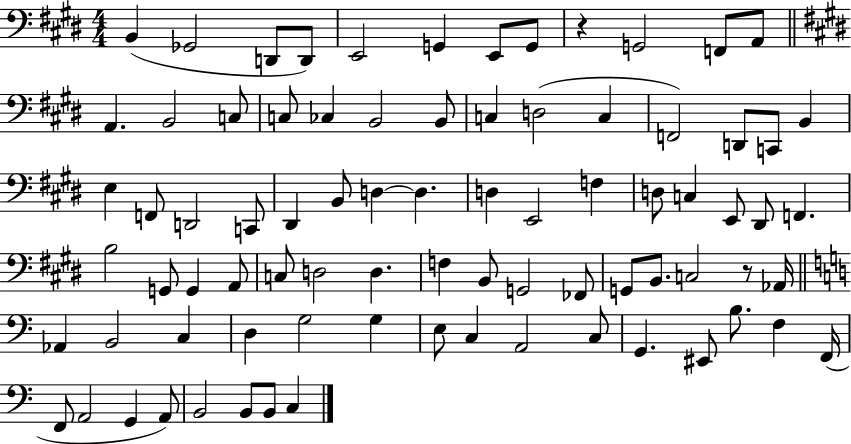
B2/q Gb2/h D2/e D2/e E2/h G2/q E2/e G2/e R/q G2/h F2/e A2/e A2/q. B2/h C3/e C3/e Cb3/q B2/h B2/e C3/q D3/h C3/q F2/h D2/e C2/e B2/q E3/q F2/e D2/h C2/e D#2/q B2/e D3/q D3/q. D3/q E2/h F3/q D3/e C3/q E2/e D#2/e F2/q. B3/h G2/e G2/q A2/e C3/e D3/h D3/q. F3/q B2/e G2/h Fb2/e G2/e B2/e. C3/h R/e Ab2/s Ab2/q B2/h C3/q D3/q G3/h G3/q E3/e C3/q A2/h C3/e G2/q. E#2/e B3/e. F3/q F2/s F2/e A2/h G2/q A2/e B2/h B2/e B2/e C3/q